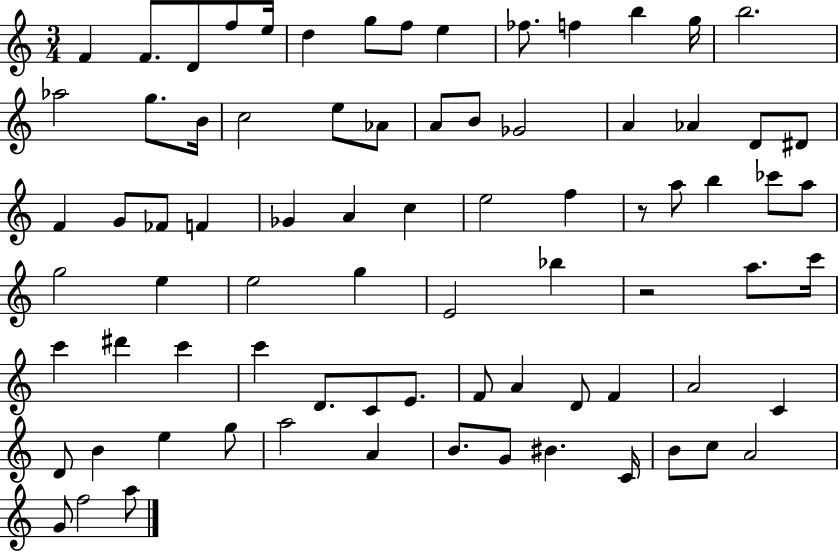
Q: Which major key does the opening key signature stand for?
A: C major